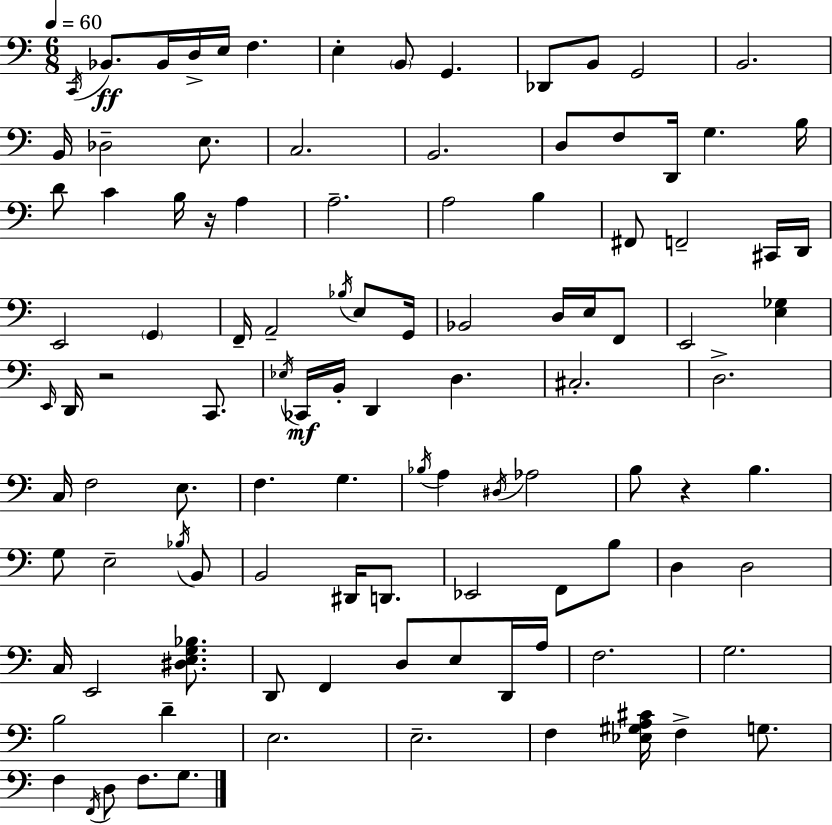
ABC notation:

X:1
T:
M:6/8
L:1/8
Q:1/4=60
K:C clef=bass
{/C,,/2} !ff!_B,,3/2 _B,,/2 !accent!D,/2 E,/2 F,3 | .E,2 B,, G,,3 | _D,, B,, G,,4 | B,,6 |
B,,/2 !tenuto!_D,4 E,3/2 | C,6 | B,,6 | D, F, D,,/2 G,3 B,/2 |
D C2 B,/2 z/2 A,2 | !tenuto!A,6 | A,4 B,2 | ^F,, !tenuto!=F,,4 ^C,,/2 D,,/2 |
E,,4 G,,2 | !tenuto!F,,/2 !tenuto!A,,4 {/_B,/2} E, G,,/2 | _B,,4 D,/2 E,/2 F,, | E,,4 [E,_G,]2 |
{E,,/2} D,,/2 z4 C,,3/2 | {/_E,/2} !mf!_C,,/2 .B,,/2 D,,2 D,3 | .^C,6 | !accent!D,6 |
C,/2 F,4 E,3/2 | F,3 G,3 | {/_B,/2} A,2 {/^D,/2} _A,4 | B, z2 B,3 |
G, !tenuto!E,4 {/_B,/2} =B,, | B,,4 ^D,,/2 =D,,3/2 | _E,,4 F,, B, | D,2 D,4 |
C,/2 E,,4 [^D,E,G,_B,]3/2 | D,, F,,2 D, E, D,,/2 A,/2 | F,6 | G,6 |
B,4 !tenuto!D2 | E,6 | !tenuto!E,6 | F,2 [_E,^G,A,^C]/2 !accent!F,2 =G,3/2 |
F,2 {/F,,/2} D, F,3/2 G,3/2 |]